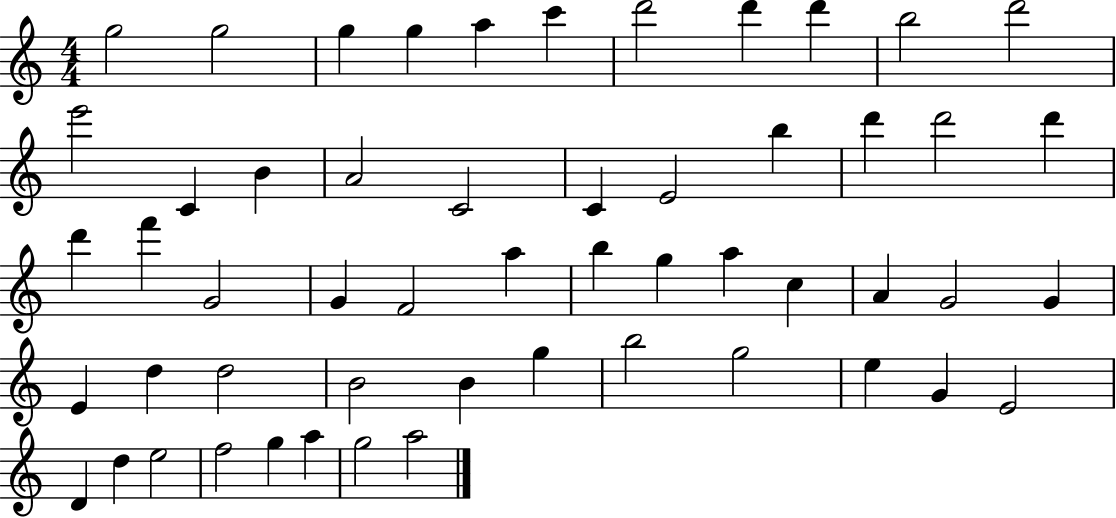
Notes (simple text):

G5/h G5/h G5/q G5/q A5/q C6/q D6/h D6/q D6/q B5/h D6/h E6/h C4/q B4/q A4/h C4/h C4/q E4/h B5/q D6/q D6/h D6/q D6/q F6/q G4/h G4/q F4/h A5/q B5/q G5/q A5/q C5/q A4/q G4/h G4/q E4/q D5/q D5/h B4/h B4/q G5/q B5/h G5/h E5/q G4/q E4/h D4/q D5/q E5/h F5/h G5/q A5/q G5/h A5/h